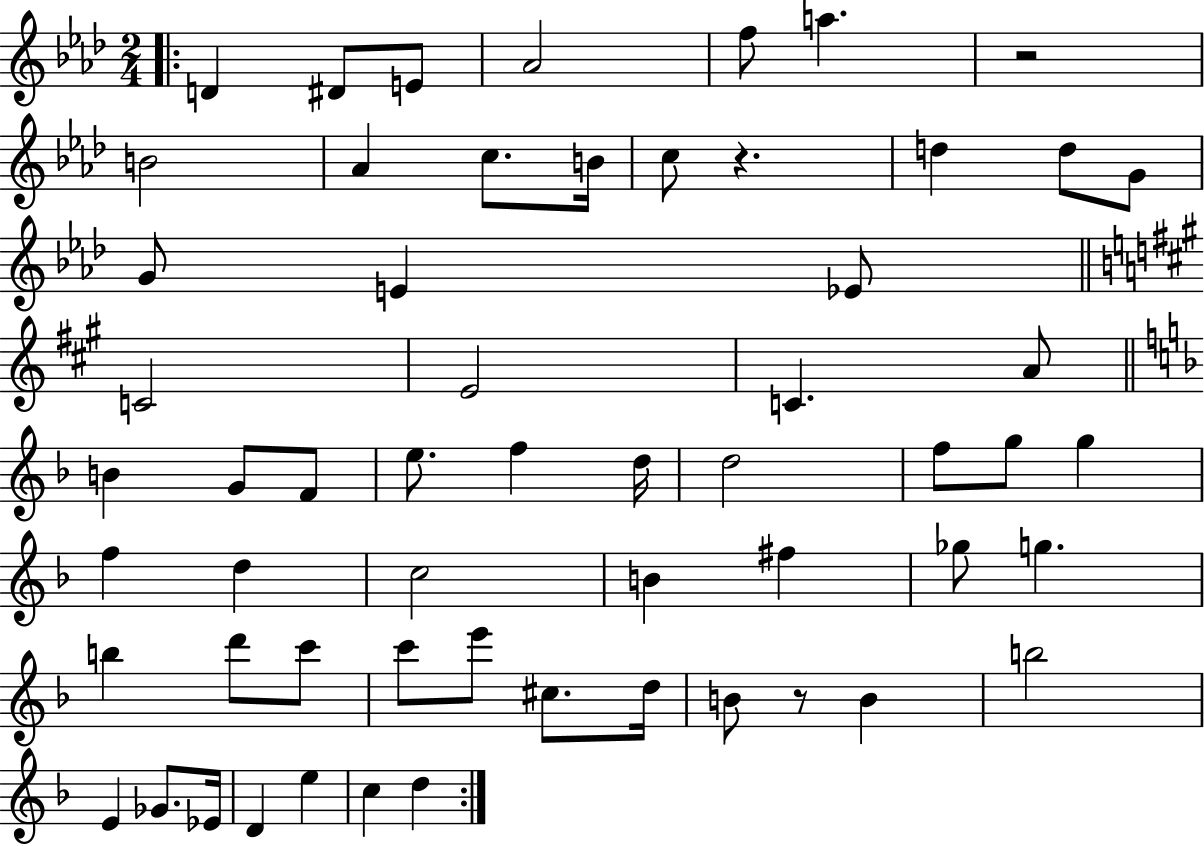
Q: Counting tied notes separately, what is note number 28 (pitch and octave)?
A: D5